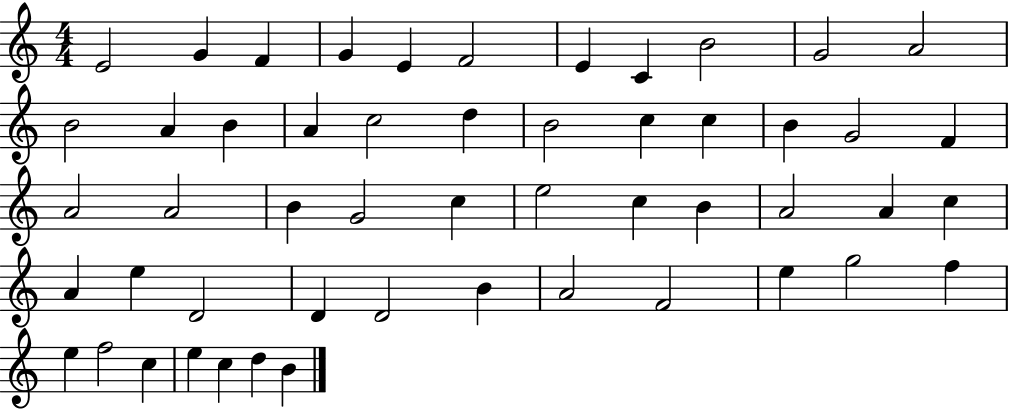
E4/h G4/q F4/q G4/q E4/q F4/h E4/q C4/q B4/h G4/h A4/h B4/h A4/q B4/q A4/q C5/h D5/q B4/h C5/q C5/q B4/q G4/h F4/q A4/h A4/h B4/q G4/h C5/q E5/h C5/q B4/q A4/h A4/q C5/q A4/q E5/q D4/h D4/q D4/h B4/q A4/h F4/h E5/q G5/h F5/q E5/q F5/h C5/q E5/q C5/q D5/q B4/q